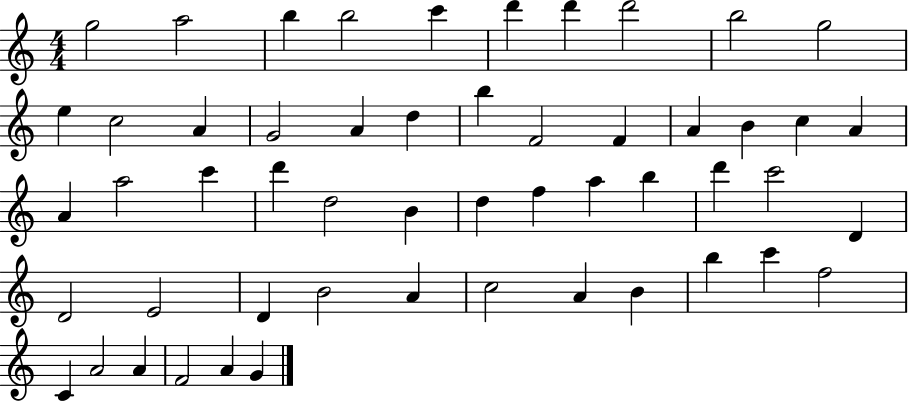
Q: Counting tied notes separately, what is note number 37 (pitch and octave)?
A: D4